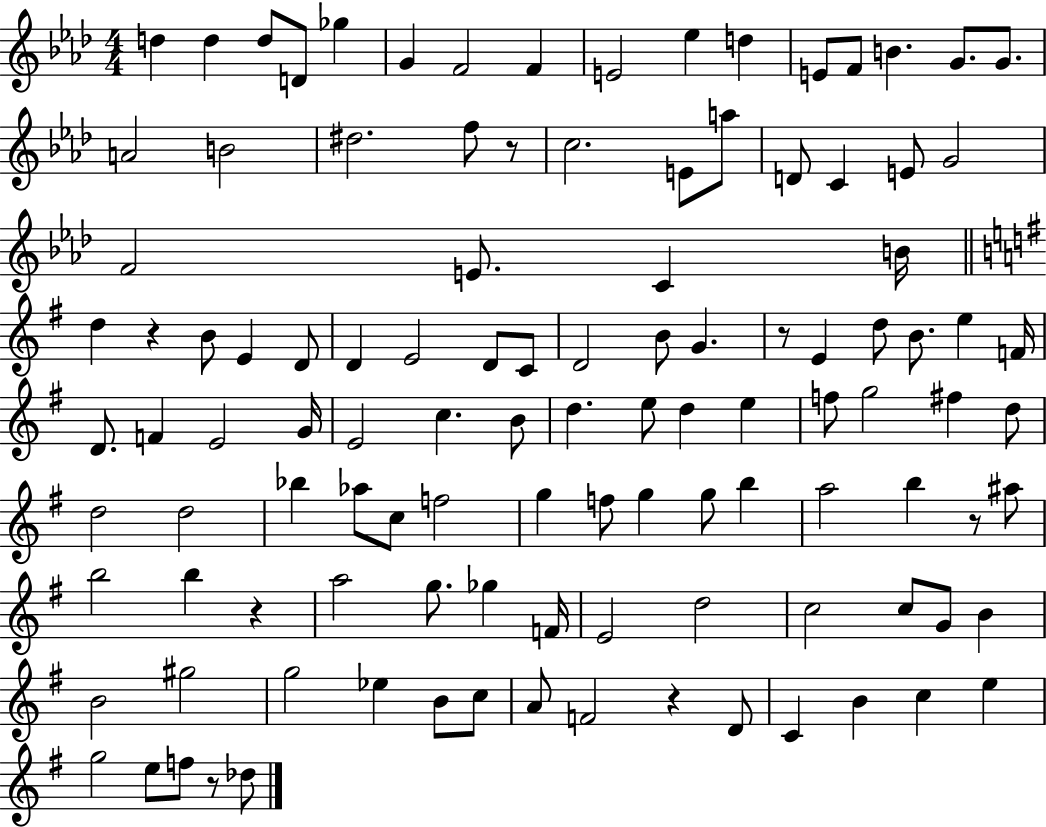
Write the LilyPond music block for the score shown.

{
  \clef treble
  \numericTimeSignature
  \time 4/4
  \key aes \major
  d''4 d''4 d''8 d'8 ges''4 | g'4 f'2 f'4 | e'2 ees''4 d''4 | e'8 f'8 b'4. g'8. g'8. | \break a'2 b'2 | dis''2. f''8 r8 | c''2. e'8 a''8 | d'8 c'4 e'8 g'2 | \break f'2 e'8. c'4 b'16 | \bar "||" \break \key g \major d''4 r4 b'8 e'4 d'8 | d'4 e'2 d'8 c'8 | d'2 b'8 g'4. | r8 e'4 d''8 b'8. e''4 f'16 | \break d'8. f'4 e'2 g'16 | e'2 c''4. b'8 | d''4. e''8 d''4 e''4 | f''8 g''2 fis''4 d''8 | \break d''2 d''2 | bes''4 aes''8 c''8 f''2 | g''4 f''8 g''4 g''8 b''4 | a''2 b''4 r8 ais''8 | \break b''2 b''4 r4 | a''2 g''8. ges''4 f'16 | e'2 d''2 | c''2 c''8 g'8 b'4 | \break b'2 gis''2 | g''2 ees''4 b'8 c''8 | a'8 f'2 r4 d'8 | c'4 b'4 c''4 e''4 | \break g''2 e''8 f''8 r8 des''8 | \bar "|."
}